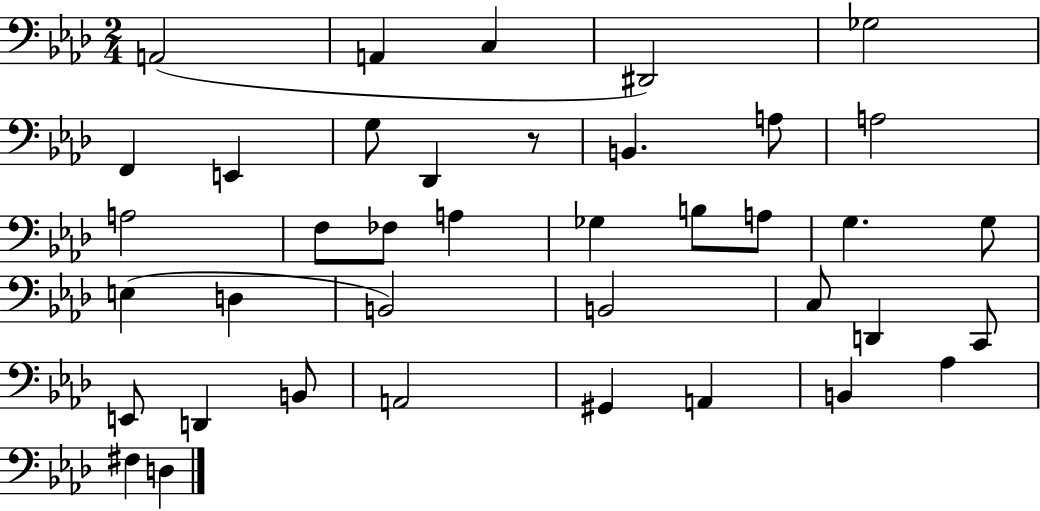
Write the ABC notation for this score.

X:1
T:
M:2/4
L:1/8
K:Ab clef=bass
(=A,,4 | =A,,2 C,2 | ^D,,4) | _G,4 |
F,,2 =E,,2 | G, D,,2 z | =B,,3 =A, | =A,4 |
=A,4 | F, _F, =A,2 | _G,2 =B, =A, | G,3 G, |
(=E,2 =D,2 | =B,,4) | =B,,4 | C, =D,,2 C,, |
=E,, =D,,2 =B,, | =A,,4 | ^G,,2 =A,,2 | =B,,2 A,2 |
^F,2 =D,2 |]